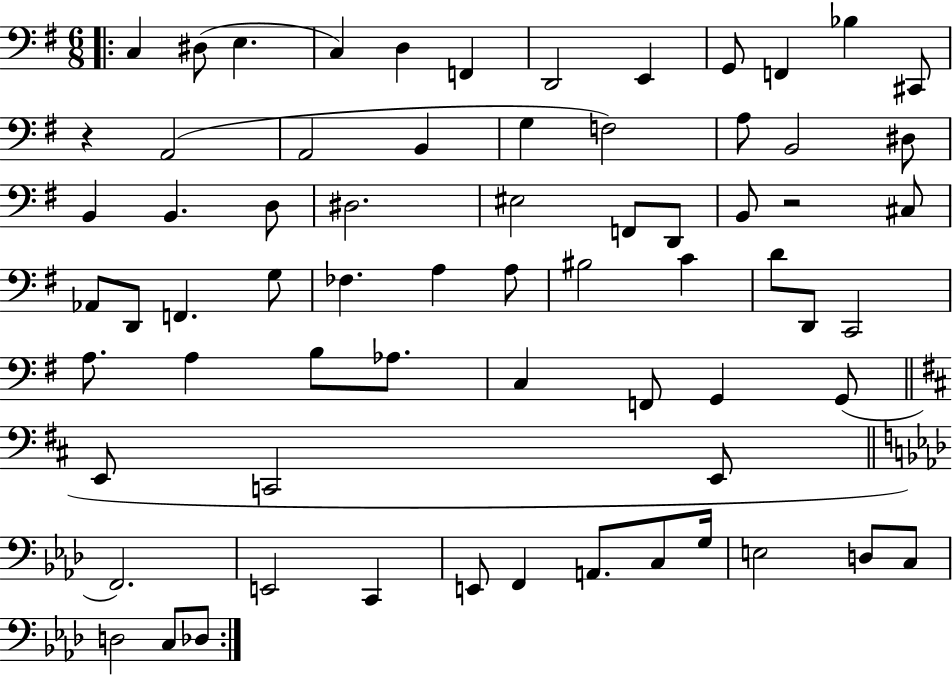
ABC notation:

X:1
T:
M:6/8
L:1/8
K:G clef=bass
|: C,2 (^D, E,3 | C,2) D,2 =F,,2 | D,,4 E,,2 | G,, =F,,2 _B,2 ^C,, |
z2 (A,,4 | A,,4 B,,2 | G,2 =F,4) | A, B,,4 ^D, |
B,,2 B,,3 D, | ^D,6 | ^E,4 =F,, D,, | B,, z4 ^C, |
_A,, D,, =F,,3 G, | _F,3 A,2 A, | ^B,4 C2 | D D,, C,,4 |
A,3/2 A,2 B, _A,3/2 | C,2 =F,, G,,2 (G,, ||
K:D clef=bass
E,, =C,,4 E,, ||
K:Fm clef=bass
F,,6) | =E,,4 C,,2 | =E,, F,,2 =A,,3/2 C, G,/2 | =E,4 =D, C, |
=D,4 C, _D, :|